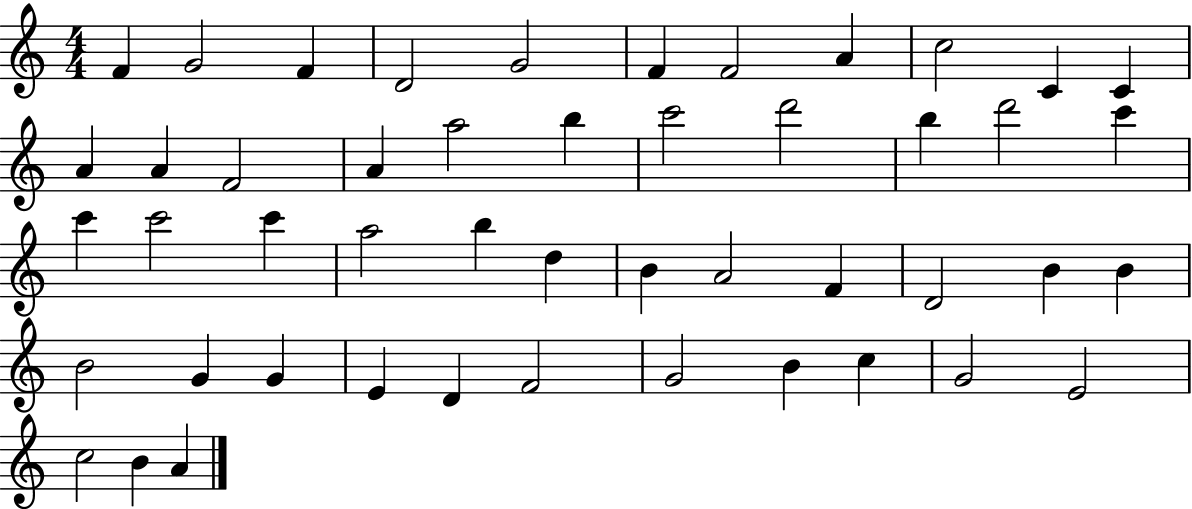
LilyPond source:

{
  \clef treble
  \numericTimeSignature
  \time 4/4
  \key c \major
  f'4 g'2 f'4 | d'2 g'2 | f'4 f'2 a'4 | c''2 c'4 c'4 | \break a'4 a'4 f'2 | a'4 a''2 b''4 | c'''2 d'''2 | b''4 d'''2 c'''4 | \break c'''4 c'''2 c'''4 | a''2 b''4 d''4 | b'4 a'2 f'4 | d'2 b'4 b'4 | \break b'2 g'4 g'4 | e'4 d'4 f'2 | g'2 b'4 c''4 | g'2 e'2 | \break c''2 b'4 a'4 | \bar "|."
}